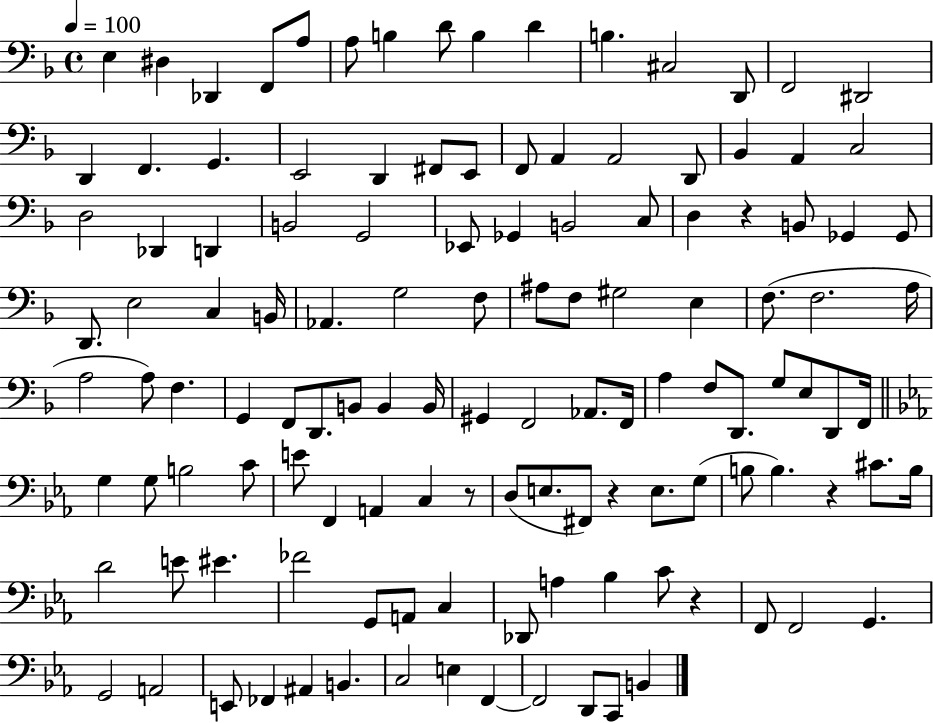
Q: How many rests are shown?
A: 5